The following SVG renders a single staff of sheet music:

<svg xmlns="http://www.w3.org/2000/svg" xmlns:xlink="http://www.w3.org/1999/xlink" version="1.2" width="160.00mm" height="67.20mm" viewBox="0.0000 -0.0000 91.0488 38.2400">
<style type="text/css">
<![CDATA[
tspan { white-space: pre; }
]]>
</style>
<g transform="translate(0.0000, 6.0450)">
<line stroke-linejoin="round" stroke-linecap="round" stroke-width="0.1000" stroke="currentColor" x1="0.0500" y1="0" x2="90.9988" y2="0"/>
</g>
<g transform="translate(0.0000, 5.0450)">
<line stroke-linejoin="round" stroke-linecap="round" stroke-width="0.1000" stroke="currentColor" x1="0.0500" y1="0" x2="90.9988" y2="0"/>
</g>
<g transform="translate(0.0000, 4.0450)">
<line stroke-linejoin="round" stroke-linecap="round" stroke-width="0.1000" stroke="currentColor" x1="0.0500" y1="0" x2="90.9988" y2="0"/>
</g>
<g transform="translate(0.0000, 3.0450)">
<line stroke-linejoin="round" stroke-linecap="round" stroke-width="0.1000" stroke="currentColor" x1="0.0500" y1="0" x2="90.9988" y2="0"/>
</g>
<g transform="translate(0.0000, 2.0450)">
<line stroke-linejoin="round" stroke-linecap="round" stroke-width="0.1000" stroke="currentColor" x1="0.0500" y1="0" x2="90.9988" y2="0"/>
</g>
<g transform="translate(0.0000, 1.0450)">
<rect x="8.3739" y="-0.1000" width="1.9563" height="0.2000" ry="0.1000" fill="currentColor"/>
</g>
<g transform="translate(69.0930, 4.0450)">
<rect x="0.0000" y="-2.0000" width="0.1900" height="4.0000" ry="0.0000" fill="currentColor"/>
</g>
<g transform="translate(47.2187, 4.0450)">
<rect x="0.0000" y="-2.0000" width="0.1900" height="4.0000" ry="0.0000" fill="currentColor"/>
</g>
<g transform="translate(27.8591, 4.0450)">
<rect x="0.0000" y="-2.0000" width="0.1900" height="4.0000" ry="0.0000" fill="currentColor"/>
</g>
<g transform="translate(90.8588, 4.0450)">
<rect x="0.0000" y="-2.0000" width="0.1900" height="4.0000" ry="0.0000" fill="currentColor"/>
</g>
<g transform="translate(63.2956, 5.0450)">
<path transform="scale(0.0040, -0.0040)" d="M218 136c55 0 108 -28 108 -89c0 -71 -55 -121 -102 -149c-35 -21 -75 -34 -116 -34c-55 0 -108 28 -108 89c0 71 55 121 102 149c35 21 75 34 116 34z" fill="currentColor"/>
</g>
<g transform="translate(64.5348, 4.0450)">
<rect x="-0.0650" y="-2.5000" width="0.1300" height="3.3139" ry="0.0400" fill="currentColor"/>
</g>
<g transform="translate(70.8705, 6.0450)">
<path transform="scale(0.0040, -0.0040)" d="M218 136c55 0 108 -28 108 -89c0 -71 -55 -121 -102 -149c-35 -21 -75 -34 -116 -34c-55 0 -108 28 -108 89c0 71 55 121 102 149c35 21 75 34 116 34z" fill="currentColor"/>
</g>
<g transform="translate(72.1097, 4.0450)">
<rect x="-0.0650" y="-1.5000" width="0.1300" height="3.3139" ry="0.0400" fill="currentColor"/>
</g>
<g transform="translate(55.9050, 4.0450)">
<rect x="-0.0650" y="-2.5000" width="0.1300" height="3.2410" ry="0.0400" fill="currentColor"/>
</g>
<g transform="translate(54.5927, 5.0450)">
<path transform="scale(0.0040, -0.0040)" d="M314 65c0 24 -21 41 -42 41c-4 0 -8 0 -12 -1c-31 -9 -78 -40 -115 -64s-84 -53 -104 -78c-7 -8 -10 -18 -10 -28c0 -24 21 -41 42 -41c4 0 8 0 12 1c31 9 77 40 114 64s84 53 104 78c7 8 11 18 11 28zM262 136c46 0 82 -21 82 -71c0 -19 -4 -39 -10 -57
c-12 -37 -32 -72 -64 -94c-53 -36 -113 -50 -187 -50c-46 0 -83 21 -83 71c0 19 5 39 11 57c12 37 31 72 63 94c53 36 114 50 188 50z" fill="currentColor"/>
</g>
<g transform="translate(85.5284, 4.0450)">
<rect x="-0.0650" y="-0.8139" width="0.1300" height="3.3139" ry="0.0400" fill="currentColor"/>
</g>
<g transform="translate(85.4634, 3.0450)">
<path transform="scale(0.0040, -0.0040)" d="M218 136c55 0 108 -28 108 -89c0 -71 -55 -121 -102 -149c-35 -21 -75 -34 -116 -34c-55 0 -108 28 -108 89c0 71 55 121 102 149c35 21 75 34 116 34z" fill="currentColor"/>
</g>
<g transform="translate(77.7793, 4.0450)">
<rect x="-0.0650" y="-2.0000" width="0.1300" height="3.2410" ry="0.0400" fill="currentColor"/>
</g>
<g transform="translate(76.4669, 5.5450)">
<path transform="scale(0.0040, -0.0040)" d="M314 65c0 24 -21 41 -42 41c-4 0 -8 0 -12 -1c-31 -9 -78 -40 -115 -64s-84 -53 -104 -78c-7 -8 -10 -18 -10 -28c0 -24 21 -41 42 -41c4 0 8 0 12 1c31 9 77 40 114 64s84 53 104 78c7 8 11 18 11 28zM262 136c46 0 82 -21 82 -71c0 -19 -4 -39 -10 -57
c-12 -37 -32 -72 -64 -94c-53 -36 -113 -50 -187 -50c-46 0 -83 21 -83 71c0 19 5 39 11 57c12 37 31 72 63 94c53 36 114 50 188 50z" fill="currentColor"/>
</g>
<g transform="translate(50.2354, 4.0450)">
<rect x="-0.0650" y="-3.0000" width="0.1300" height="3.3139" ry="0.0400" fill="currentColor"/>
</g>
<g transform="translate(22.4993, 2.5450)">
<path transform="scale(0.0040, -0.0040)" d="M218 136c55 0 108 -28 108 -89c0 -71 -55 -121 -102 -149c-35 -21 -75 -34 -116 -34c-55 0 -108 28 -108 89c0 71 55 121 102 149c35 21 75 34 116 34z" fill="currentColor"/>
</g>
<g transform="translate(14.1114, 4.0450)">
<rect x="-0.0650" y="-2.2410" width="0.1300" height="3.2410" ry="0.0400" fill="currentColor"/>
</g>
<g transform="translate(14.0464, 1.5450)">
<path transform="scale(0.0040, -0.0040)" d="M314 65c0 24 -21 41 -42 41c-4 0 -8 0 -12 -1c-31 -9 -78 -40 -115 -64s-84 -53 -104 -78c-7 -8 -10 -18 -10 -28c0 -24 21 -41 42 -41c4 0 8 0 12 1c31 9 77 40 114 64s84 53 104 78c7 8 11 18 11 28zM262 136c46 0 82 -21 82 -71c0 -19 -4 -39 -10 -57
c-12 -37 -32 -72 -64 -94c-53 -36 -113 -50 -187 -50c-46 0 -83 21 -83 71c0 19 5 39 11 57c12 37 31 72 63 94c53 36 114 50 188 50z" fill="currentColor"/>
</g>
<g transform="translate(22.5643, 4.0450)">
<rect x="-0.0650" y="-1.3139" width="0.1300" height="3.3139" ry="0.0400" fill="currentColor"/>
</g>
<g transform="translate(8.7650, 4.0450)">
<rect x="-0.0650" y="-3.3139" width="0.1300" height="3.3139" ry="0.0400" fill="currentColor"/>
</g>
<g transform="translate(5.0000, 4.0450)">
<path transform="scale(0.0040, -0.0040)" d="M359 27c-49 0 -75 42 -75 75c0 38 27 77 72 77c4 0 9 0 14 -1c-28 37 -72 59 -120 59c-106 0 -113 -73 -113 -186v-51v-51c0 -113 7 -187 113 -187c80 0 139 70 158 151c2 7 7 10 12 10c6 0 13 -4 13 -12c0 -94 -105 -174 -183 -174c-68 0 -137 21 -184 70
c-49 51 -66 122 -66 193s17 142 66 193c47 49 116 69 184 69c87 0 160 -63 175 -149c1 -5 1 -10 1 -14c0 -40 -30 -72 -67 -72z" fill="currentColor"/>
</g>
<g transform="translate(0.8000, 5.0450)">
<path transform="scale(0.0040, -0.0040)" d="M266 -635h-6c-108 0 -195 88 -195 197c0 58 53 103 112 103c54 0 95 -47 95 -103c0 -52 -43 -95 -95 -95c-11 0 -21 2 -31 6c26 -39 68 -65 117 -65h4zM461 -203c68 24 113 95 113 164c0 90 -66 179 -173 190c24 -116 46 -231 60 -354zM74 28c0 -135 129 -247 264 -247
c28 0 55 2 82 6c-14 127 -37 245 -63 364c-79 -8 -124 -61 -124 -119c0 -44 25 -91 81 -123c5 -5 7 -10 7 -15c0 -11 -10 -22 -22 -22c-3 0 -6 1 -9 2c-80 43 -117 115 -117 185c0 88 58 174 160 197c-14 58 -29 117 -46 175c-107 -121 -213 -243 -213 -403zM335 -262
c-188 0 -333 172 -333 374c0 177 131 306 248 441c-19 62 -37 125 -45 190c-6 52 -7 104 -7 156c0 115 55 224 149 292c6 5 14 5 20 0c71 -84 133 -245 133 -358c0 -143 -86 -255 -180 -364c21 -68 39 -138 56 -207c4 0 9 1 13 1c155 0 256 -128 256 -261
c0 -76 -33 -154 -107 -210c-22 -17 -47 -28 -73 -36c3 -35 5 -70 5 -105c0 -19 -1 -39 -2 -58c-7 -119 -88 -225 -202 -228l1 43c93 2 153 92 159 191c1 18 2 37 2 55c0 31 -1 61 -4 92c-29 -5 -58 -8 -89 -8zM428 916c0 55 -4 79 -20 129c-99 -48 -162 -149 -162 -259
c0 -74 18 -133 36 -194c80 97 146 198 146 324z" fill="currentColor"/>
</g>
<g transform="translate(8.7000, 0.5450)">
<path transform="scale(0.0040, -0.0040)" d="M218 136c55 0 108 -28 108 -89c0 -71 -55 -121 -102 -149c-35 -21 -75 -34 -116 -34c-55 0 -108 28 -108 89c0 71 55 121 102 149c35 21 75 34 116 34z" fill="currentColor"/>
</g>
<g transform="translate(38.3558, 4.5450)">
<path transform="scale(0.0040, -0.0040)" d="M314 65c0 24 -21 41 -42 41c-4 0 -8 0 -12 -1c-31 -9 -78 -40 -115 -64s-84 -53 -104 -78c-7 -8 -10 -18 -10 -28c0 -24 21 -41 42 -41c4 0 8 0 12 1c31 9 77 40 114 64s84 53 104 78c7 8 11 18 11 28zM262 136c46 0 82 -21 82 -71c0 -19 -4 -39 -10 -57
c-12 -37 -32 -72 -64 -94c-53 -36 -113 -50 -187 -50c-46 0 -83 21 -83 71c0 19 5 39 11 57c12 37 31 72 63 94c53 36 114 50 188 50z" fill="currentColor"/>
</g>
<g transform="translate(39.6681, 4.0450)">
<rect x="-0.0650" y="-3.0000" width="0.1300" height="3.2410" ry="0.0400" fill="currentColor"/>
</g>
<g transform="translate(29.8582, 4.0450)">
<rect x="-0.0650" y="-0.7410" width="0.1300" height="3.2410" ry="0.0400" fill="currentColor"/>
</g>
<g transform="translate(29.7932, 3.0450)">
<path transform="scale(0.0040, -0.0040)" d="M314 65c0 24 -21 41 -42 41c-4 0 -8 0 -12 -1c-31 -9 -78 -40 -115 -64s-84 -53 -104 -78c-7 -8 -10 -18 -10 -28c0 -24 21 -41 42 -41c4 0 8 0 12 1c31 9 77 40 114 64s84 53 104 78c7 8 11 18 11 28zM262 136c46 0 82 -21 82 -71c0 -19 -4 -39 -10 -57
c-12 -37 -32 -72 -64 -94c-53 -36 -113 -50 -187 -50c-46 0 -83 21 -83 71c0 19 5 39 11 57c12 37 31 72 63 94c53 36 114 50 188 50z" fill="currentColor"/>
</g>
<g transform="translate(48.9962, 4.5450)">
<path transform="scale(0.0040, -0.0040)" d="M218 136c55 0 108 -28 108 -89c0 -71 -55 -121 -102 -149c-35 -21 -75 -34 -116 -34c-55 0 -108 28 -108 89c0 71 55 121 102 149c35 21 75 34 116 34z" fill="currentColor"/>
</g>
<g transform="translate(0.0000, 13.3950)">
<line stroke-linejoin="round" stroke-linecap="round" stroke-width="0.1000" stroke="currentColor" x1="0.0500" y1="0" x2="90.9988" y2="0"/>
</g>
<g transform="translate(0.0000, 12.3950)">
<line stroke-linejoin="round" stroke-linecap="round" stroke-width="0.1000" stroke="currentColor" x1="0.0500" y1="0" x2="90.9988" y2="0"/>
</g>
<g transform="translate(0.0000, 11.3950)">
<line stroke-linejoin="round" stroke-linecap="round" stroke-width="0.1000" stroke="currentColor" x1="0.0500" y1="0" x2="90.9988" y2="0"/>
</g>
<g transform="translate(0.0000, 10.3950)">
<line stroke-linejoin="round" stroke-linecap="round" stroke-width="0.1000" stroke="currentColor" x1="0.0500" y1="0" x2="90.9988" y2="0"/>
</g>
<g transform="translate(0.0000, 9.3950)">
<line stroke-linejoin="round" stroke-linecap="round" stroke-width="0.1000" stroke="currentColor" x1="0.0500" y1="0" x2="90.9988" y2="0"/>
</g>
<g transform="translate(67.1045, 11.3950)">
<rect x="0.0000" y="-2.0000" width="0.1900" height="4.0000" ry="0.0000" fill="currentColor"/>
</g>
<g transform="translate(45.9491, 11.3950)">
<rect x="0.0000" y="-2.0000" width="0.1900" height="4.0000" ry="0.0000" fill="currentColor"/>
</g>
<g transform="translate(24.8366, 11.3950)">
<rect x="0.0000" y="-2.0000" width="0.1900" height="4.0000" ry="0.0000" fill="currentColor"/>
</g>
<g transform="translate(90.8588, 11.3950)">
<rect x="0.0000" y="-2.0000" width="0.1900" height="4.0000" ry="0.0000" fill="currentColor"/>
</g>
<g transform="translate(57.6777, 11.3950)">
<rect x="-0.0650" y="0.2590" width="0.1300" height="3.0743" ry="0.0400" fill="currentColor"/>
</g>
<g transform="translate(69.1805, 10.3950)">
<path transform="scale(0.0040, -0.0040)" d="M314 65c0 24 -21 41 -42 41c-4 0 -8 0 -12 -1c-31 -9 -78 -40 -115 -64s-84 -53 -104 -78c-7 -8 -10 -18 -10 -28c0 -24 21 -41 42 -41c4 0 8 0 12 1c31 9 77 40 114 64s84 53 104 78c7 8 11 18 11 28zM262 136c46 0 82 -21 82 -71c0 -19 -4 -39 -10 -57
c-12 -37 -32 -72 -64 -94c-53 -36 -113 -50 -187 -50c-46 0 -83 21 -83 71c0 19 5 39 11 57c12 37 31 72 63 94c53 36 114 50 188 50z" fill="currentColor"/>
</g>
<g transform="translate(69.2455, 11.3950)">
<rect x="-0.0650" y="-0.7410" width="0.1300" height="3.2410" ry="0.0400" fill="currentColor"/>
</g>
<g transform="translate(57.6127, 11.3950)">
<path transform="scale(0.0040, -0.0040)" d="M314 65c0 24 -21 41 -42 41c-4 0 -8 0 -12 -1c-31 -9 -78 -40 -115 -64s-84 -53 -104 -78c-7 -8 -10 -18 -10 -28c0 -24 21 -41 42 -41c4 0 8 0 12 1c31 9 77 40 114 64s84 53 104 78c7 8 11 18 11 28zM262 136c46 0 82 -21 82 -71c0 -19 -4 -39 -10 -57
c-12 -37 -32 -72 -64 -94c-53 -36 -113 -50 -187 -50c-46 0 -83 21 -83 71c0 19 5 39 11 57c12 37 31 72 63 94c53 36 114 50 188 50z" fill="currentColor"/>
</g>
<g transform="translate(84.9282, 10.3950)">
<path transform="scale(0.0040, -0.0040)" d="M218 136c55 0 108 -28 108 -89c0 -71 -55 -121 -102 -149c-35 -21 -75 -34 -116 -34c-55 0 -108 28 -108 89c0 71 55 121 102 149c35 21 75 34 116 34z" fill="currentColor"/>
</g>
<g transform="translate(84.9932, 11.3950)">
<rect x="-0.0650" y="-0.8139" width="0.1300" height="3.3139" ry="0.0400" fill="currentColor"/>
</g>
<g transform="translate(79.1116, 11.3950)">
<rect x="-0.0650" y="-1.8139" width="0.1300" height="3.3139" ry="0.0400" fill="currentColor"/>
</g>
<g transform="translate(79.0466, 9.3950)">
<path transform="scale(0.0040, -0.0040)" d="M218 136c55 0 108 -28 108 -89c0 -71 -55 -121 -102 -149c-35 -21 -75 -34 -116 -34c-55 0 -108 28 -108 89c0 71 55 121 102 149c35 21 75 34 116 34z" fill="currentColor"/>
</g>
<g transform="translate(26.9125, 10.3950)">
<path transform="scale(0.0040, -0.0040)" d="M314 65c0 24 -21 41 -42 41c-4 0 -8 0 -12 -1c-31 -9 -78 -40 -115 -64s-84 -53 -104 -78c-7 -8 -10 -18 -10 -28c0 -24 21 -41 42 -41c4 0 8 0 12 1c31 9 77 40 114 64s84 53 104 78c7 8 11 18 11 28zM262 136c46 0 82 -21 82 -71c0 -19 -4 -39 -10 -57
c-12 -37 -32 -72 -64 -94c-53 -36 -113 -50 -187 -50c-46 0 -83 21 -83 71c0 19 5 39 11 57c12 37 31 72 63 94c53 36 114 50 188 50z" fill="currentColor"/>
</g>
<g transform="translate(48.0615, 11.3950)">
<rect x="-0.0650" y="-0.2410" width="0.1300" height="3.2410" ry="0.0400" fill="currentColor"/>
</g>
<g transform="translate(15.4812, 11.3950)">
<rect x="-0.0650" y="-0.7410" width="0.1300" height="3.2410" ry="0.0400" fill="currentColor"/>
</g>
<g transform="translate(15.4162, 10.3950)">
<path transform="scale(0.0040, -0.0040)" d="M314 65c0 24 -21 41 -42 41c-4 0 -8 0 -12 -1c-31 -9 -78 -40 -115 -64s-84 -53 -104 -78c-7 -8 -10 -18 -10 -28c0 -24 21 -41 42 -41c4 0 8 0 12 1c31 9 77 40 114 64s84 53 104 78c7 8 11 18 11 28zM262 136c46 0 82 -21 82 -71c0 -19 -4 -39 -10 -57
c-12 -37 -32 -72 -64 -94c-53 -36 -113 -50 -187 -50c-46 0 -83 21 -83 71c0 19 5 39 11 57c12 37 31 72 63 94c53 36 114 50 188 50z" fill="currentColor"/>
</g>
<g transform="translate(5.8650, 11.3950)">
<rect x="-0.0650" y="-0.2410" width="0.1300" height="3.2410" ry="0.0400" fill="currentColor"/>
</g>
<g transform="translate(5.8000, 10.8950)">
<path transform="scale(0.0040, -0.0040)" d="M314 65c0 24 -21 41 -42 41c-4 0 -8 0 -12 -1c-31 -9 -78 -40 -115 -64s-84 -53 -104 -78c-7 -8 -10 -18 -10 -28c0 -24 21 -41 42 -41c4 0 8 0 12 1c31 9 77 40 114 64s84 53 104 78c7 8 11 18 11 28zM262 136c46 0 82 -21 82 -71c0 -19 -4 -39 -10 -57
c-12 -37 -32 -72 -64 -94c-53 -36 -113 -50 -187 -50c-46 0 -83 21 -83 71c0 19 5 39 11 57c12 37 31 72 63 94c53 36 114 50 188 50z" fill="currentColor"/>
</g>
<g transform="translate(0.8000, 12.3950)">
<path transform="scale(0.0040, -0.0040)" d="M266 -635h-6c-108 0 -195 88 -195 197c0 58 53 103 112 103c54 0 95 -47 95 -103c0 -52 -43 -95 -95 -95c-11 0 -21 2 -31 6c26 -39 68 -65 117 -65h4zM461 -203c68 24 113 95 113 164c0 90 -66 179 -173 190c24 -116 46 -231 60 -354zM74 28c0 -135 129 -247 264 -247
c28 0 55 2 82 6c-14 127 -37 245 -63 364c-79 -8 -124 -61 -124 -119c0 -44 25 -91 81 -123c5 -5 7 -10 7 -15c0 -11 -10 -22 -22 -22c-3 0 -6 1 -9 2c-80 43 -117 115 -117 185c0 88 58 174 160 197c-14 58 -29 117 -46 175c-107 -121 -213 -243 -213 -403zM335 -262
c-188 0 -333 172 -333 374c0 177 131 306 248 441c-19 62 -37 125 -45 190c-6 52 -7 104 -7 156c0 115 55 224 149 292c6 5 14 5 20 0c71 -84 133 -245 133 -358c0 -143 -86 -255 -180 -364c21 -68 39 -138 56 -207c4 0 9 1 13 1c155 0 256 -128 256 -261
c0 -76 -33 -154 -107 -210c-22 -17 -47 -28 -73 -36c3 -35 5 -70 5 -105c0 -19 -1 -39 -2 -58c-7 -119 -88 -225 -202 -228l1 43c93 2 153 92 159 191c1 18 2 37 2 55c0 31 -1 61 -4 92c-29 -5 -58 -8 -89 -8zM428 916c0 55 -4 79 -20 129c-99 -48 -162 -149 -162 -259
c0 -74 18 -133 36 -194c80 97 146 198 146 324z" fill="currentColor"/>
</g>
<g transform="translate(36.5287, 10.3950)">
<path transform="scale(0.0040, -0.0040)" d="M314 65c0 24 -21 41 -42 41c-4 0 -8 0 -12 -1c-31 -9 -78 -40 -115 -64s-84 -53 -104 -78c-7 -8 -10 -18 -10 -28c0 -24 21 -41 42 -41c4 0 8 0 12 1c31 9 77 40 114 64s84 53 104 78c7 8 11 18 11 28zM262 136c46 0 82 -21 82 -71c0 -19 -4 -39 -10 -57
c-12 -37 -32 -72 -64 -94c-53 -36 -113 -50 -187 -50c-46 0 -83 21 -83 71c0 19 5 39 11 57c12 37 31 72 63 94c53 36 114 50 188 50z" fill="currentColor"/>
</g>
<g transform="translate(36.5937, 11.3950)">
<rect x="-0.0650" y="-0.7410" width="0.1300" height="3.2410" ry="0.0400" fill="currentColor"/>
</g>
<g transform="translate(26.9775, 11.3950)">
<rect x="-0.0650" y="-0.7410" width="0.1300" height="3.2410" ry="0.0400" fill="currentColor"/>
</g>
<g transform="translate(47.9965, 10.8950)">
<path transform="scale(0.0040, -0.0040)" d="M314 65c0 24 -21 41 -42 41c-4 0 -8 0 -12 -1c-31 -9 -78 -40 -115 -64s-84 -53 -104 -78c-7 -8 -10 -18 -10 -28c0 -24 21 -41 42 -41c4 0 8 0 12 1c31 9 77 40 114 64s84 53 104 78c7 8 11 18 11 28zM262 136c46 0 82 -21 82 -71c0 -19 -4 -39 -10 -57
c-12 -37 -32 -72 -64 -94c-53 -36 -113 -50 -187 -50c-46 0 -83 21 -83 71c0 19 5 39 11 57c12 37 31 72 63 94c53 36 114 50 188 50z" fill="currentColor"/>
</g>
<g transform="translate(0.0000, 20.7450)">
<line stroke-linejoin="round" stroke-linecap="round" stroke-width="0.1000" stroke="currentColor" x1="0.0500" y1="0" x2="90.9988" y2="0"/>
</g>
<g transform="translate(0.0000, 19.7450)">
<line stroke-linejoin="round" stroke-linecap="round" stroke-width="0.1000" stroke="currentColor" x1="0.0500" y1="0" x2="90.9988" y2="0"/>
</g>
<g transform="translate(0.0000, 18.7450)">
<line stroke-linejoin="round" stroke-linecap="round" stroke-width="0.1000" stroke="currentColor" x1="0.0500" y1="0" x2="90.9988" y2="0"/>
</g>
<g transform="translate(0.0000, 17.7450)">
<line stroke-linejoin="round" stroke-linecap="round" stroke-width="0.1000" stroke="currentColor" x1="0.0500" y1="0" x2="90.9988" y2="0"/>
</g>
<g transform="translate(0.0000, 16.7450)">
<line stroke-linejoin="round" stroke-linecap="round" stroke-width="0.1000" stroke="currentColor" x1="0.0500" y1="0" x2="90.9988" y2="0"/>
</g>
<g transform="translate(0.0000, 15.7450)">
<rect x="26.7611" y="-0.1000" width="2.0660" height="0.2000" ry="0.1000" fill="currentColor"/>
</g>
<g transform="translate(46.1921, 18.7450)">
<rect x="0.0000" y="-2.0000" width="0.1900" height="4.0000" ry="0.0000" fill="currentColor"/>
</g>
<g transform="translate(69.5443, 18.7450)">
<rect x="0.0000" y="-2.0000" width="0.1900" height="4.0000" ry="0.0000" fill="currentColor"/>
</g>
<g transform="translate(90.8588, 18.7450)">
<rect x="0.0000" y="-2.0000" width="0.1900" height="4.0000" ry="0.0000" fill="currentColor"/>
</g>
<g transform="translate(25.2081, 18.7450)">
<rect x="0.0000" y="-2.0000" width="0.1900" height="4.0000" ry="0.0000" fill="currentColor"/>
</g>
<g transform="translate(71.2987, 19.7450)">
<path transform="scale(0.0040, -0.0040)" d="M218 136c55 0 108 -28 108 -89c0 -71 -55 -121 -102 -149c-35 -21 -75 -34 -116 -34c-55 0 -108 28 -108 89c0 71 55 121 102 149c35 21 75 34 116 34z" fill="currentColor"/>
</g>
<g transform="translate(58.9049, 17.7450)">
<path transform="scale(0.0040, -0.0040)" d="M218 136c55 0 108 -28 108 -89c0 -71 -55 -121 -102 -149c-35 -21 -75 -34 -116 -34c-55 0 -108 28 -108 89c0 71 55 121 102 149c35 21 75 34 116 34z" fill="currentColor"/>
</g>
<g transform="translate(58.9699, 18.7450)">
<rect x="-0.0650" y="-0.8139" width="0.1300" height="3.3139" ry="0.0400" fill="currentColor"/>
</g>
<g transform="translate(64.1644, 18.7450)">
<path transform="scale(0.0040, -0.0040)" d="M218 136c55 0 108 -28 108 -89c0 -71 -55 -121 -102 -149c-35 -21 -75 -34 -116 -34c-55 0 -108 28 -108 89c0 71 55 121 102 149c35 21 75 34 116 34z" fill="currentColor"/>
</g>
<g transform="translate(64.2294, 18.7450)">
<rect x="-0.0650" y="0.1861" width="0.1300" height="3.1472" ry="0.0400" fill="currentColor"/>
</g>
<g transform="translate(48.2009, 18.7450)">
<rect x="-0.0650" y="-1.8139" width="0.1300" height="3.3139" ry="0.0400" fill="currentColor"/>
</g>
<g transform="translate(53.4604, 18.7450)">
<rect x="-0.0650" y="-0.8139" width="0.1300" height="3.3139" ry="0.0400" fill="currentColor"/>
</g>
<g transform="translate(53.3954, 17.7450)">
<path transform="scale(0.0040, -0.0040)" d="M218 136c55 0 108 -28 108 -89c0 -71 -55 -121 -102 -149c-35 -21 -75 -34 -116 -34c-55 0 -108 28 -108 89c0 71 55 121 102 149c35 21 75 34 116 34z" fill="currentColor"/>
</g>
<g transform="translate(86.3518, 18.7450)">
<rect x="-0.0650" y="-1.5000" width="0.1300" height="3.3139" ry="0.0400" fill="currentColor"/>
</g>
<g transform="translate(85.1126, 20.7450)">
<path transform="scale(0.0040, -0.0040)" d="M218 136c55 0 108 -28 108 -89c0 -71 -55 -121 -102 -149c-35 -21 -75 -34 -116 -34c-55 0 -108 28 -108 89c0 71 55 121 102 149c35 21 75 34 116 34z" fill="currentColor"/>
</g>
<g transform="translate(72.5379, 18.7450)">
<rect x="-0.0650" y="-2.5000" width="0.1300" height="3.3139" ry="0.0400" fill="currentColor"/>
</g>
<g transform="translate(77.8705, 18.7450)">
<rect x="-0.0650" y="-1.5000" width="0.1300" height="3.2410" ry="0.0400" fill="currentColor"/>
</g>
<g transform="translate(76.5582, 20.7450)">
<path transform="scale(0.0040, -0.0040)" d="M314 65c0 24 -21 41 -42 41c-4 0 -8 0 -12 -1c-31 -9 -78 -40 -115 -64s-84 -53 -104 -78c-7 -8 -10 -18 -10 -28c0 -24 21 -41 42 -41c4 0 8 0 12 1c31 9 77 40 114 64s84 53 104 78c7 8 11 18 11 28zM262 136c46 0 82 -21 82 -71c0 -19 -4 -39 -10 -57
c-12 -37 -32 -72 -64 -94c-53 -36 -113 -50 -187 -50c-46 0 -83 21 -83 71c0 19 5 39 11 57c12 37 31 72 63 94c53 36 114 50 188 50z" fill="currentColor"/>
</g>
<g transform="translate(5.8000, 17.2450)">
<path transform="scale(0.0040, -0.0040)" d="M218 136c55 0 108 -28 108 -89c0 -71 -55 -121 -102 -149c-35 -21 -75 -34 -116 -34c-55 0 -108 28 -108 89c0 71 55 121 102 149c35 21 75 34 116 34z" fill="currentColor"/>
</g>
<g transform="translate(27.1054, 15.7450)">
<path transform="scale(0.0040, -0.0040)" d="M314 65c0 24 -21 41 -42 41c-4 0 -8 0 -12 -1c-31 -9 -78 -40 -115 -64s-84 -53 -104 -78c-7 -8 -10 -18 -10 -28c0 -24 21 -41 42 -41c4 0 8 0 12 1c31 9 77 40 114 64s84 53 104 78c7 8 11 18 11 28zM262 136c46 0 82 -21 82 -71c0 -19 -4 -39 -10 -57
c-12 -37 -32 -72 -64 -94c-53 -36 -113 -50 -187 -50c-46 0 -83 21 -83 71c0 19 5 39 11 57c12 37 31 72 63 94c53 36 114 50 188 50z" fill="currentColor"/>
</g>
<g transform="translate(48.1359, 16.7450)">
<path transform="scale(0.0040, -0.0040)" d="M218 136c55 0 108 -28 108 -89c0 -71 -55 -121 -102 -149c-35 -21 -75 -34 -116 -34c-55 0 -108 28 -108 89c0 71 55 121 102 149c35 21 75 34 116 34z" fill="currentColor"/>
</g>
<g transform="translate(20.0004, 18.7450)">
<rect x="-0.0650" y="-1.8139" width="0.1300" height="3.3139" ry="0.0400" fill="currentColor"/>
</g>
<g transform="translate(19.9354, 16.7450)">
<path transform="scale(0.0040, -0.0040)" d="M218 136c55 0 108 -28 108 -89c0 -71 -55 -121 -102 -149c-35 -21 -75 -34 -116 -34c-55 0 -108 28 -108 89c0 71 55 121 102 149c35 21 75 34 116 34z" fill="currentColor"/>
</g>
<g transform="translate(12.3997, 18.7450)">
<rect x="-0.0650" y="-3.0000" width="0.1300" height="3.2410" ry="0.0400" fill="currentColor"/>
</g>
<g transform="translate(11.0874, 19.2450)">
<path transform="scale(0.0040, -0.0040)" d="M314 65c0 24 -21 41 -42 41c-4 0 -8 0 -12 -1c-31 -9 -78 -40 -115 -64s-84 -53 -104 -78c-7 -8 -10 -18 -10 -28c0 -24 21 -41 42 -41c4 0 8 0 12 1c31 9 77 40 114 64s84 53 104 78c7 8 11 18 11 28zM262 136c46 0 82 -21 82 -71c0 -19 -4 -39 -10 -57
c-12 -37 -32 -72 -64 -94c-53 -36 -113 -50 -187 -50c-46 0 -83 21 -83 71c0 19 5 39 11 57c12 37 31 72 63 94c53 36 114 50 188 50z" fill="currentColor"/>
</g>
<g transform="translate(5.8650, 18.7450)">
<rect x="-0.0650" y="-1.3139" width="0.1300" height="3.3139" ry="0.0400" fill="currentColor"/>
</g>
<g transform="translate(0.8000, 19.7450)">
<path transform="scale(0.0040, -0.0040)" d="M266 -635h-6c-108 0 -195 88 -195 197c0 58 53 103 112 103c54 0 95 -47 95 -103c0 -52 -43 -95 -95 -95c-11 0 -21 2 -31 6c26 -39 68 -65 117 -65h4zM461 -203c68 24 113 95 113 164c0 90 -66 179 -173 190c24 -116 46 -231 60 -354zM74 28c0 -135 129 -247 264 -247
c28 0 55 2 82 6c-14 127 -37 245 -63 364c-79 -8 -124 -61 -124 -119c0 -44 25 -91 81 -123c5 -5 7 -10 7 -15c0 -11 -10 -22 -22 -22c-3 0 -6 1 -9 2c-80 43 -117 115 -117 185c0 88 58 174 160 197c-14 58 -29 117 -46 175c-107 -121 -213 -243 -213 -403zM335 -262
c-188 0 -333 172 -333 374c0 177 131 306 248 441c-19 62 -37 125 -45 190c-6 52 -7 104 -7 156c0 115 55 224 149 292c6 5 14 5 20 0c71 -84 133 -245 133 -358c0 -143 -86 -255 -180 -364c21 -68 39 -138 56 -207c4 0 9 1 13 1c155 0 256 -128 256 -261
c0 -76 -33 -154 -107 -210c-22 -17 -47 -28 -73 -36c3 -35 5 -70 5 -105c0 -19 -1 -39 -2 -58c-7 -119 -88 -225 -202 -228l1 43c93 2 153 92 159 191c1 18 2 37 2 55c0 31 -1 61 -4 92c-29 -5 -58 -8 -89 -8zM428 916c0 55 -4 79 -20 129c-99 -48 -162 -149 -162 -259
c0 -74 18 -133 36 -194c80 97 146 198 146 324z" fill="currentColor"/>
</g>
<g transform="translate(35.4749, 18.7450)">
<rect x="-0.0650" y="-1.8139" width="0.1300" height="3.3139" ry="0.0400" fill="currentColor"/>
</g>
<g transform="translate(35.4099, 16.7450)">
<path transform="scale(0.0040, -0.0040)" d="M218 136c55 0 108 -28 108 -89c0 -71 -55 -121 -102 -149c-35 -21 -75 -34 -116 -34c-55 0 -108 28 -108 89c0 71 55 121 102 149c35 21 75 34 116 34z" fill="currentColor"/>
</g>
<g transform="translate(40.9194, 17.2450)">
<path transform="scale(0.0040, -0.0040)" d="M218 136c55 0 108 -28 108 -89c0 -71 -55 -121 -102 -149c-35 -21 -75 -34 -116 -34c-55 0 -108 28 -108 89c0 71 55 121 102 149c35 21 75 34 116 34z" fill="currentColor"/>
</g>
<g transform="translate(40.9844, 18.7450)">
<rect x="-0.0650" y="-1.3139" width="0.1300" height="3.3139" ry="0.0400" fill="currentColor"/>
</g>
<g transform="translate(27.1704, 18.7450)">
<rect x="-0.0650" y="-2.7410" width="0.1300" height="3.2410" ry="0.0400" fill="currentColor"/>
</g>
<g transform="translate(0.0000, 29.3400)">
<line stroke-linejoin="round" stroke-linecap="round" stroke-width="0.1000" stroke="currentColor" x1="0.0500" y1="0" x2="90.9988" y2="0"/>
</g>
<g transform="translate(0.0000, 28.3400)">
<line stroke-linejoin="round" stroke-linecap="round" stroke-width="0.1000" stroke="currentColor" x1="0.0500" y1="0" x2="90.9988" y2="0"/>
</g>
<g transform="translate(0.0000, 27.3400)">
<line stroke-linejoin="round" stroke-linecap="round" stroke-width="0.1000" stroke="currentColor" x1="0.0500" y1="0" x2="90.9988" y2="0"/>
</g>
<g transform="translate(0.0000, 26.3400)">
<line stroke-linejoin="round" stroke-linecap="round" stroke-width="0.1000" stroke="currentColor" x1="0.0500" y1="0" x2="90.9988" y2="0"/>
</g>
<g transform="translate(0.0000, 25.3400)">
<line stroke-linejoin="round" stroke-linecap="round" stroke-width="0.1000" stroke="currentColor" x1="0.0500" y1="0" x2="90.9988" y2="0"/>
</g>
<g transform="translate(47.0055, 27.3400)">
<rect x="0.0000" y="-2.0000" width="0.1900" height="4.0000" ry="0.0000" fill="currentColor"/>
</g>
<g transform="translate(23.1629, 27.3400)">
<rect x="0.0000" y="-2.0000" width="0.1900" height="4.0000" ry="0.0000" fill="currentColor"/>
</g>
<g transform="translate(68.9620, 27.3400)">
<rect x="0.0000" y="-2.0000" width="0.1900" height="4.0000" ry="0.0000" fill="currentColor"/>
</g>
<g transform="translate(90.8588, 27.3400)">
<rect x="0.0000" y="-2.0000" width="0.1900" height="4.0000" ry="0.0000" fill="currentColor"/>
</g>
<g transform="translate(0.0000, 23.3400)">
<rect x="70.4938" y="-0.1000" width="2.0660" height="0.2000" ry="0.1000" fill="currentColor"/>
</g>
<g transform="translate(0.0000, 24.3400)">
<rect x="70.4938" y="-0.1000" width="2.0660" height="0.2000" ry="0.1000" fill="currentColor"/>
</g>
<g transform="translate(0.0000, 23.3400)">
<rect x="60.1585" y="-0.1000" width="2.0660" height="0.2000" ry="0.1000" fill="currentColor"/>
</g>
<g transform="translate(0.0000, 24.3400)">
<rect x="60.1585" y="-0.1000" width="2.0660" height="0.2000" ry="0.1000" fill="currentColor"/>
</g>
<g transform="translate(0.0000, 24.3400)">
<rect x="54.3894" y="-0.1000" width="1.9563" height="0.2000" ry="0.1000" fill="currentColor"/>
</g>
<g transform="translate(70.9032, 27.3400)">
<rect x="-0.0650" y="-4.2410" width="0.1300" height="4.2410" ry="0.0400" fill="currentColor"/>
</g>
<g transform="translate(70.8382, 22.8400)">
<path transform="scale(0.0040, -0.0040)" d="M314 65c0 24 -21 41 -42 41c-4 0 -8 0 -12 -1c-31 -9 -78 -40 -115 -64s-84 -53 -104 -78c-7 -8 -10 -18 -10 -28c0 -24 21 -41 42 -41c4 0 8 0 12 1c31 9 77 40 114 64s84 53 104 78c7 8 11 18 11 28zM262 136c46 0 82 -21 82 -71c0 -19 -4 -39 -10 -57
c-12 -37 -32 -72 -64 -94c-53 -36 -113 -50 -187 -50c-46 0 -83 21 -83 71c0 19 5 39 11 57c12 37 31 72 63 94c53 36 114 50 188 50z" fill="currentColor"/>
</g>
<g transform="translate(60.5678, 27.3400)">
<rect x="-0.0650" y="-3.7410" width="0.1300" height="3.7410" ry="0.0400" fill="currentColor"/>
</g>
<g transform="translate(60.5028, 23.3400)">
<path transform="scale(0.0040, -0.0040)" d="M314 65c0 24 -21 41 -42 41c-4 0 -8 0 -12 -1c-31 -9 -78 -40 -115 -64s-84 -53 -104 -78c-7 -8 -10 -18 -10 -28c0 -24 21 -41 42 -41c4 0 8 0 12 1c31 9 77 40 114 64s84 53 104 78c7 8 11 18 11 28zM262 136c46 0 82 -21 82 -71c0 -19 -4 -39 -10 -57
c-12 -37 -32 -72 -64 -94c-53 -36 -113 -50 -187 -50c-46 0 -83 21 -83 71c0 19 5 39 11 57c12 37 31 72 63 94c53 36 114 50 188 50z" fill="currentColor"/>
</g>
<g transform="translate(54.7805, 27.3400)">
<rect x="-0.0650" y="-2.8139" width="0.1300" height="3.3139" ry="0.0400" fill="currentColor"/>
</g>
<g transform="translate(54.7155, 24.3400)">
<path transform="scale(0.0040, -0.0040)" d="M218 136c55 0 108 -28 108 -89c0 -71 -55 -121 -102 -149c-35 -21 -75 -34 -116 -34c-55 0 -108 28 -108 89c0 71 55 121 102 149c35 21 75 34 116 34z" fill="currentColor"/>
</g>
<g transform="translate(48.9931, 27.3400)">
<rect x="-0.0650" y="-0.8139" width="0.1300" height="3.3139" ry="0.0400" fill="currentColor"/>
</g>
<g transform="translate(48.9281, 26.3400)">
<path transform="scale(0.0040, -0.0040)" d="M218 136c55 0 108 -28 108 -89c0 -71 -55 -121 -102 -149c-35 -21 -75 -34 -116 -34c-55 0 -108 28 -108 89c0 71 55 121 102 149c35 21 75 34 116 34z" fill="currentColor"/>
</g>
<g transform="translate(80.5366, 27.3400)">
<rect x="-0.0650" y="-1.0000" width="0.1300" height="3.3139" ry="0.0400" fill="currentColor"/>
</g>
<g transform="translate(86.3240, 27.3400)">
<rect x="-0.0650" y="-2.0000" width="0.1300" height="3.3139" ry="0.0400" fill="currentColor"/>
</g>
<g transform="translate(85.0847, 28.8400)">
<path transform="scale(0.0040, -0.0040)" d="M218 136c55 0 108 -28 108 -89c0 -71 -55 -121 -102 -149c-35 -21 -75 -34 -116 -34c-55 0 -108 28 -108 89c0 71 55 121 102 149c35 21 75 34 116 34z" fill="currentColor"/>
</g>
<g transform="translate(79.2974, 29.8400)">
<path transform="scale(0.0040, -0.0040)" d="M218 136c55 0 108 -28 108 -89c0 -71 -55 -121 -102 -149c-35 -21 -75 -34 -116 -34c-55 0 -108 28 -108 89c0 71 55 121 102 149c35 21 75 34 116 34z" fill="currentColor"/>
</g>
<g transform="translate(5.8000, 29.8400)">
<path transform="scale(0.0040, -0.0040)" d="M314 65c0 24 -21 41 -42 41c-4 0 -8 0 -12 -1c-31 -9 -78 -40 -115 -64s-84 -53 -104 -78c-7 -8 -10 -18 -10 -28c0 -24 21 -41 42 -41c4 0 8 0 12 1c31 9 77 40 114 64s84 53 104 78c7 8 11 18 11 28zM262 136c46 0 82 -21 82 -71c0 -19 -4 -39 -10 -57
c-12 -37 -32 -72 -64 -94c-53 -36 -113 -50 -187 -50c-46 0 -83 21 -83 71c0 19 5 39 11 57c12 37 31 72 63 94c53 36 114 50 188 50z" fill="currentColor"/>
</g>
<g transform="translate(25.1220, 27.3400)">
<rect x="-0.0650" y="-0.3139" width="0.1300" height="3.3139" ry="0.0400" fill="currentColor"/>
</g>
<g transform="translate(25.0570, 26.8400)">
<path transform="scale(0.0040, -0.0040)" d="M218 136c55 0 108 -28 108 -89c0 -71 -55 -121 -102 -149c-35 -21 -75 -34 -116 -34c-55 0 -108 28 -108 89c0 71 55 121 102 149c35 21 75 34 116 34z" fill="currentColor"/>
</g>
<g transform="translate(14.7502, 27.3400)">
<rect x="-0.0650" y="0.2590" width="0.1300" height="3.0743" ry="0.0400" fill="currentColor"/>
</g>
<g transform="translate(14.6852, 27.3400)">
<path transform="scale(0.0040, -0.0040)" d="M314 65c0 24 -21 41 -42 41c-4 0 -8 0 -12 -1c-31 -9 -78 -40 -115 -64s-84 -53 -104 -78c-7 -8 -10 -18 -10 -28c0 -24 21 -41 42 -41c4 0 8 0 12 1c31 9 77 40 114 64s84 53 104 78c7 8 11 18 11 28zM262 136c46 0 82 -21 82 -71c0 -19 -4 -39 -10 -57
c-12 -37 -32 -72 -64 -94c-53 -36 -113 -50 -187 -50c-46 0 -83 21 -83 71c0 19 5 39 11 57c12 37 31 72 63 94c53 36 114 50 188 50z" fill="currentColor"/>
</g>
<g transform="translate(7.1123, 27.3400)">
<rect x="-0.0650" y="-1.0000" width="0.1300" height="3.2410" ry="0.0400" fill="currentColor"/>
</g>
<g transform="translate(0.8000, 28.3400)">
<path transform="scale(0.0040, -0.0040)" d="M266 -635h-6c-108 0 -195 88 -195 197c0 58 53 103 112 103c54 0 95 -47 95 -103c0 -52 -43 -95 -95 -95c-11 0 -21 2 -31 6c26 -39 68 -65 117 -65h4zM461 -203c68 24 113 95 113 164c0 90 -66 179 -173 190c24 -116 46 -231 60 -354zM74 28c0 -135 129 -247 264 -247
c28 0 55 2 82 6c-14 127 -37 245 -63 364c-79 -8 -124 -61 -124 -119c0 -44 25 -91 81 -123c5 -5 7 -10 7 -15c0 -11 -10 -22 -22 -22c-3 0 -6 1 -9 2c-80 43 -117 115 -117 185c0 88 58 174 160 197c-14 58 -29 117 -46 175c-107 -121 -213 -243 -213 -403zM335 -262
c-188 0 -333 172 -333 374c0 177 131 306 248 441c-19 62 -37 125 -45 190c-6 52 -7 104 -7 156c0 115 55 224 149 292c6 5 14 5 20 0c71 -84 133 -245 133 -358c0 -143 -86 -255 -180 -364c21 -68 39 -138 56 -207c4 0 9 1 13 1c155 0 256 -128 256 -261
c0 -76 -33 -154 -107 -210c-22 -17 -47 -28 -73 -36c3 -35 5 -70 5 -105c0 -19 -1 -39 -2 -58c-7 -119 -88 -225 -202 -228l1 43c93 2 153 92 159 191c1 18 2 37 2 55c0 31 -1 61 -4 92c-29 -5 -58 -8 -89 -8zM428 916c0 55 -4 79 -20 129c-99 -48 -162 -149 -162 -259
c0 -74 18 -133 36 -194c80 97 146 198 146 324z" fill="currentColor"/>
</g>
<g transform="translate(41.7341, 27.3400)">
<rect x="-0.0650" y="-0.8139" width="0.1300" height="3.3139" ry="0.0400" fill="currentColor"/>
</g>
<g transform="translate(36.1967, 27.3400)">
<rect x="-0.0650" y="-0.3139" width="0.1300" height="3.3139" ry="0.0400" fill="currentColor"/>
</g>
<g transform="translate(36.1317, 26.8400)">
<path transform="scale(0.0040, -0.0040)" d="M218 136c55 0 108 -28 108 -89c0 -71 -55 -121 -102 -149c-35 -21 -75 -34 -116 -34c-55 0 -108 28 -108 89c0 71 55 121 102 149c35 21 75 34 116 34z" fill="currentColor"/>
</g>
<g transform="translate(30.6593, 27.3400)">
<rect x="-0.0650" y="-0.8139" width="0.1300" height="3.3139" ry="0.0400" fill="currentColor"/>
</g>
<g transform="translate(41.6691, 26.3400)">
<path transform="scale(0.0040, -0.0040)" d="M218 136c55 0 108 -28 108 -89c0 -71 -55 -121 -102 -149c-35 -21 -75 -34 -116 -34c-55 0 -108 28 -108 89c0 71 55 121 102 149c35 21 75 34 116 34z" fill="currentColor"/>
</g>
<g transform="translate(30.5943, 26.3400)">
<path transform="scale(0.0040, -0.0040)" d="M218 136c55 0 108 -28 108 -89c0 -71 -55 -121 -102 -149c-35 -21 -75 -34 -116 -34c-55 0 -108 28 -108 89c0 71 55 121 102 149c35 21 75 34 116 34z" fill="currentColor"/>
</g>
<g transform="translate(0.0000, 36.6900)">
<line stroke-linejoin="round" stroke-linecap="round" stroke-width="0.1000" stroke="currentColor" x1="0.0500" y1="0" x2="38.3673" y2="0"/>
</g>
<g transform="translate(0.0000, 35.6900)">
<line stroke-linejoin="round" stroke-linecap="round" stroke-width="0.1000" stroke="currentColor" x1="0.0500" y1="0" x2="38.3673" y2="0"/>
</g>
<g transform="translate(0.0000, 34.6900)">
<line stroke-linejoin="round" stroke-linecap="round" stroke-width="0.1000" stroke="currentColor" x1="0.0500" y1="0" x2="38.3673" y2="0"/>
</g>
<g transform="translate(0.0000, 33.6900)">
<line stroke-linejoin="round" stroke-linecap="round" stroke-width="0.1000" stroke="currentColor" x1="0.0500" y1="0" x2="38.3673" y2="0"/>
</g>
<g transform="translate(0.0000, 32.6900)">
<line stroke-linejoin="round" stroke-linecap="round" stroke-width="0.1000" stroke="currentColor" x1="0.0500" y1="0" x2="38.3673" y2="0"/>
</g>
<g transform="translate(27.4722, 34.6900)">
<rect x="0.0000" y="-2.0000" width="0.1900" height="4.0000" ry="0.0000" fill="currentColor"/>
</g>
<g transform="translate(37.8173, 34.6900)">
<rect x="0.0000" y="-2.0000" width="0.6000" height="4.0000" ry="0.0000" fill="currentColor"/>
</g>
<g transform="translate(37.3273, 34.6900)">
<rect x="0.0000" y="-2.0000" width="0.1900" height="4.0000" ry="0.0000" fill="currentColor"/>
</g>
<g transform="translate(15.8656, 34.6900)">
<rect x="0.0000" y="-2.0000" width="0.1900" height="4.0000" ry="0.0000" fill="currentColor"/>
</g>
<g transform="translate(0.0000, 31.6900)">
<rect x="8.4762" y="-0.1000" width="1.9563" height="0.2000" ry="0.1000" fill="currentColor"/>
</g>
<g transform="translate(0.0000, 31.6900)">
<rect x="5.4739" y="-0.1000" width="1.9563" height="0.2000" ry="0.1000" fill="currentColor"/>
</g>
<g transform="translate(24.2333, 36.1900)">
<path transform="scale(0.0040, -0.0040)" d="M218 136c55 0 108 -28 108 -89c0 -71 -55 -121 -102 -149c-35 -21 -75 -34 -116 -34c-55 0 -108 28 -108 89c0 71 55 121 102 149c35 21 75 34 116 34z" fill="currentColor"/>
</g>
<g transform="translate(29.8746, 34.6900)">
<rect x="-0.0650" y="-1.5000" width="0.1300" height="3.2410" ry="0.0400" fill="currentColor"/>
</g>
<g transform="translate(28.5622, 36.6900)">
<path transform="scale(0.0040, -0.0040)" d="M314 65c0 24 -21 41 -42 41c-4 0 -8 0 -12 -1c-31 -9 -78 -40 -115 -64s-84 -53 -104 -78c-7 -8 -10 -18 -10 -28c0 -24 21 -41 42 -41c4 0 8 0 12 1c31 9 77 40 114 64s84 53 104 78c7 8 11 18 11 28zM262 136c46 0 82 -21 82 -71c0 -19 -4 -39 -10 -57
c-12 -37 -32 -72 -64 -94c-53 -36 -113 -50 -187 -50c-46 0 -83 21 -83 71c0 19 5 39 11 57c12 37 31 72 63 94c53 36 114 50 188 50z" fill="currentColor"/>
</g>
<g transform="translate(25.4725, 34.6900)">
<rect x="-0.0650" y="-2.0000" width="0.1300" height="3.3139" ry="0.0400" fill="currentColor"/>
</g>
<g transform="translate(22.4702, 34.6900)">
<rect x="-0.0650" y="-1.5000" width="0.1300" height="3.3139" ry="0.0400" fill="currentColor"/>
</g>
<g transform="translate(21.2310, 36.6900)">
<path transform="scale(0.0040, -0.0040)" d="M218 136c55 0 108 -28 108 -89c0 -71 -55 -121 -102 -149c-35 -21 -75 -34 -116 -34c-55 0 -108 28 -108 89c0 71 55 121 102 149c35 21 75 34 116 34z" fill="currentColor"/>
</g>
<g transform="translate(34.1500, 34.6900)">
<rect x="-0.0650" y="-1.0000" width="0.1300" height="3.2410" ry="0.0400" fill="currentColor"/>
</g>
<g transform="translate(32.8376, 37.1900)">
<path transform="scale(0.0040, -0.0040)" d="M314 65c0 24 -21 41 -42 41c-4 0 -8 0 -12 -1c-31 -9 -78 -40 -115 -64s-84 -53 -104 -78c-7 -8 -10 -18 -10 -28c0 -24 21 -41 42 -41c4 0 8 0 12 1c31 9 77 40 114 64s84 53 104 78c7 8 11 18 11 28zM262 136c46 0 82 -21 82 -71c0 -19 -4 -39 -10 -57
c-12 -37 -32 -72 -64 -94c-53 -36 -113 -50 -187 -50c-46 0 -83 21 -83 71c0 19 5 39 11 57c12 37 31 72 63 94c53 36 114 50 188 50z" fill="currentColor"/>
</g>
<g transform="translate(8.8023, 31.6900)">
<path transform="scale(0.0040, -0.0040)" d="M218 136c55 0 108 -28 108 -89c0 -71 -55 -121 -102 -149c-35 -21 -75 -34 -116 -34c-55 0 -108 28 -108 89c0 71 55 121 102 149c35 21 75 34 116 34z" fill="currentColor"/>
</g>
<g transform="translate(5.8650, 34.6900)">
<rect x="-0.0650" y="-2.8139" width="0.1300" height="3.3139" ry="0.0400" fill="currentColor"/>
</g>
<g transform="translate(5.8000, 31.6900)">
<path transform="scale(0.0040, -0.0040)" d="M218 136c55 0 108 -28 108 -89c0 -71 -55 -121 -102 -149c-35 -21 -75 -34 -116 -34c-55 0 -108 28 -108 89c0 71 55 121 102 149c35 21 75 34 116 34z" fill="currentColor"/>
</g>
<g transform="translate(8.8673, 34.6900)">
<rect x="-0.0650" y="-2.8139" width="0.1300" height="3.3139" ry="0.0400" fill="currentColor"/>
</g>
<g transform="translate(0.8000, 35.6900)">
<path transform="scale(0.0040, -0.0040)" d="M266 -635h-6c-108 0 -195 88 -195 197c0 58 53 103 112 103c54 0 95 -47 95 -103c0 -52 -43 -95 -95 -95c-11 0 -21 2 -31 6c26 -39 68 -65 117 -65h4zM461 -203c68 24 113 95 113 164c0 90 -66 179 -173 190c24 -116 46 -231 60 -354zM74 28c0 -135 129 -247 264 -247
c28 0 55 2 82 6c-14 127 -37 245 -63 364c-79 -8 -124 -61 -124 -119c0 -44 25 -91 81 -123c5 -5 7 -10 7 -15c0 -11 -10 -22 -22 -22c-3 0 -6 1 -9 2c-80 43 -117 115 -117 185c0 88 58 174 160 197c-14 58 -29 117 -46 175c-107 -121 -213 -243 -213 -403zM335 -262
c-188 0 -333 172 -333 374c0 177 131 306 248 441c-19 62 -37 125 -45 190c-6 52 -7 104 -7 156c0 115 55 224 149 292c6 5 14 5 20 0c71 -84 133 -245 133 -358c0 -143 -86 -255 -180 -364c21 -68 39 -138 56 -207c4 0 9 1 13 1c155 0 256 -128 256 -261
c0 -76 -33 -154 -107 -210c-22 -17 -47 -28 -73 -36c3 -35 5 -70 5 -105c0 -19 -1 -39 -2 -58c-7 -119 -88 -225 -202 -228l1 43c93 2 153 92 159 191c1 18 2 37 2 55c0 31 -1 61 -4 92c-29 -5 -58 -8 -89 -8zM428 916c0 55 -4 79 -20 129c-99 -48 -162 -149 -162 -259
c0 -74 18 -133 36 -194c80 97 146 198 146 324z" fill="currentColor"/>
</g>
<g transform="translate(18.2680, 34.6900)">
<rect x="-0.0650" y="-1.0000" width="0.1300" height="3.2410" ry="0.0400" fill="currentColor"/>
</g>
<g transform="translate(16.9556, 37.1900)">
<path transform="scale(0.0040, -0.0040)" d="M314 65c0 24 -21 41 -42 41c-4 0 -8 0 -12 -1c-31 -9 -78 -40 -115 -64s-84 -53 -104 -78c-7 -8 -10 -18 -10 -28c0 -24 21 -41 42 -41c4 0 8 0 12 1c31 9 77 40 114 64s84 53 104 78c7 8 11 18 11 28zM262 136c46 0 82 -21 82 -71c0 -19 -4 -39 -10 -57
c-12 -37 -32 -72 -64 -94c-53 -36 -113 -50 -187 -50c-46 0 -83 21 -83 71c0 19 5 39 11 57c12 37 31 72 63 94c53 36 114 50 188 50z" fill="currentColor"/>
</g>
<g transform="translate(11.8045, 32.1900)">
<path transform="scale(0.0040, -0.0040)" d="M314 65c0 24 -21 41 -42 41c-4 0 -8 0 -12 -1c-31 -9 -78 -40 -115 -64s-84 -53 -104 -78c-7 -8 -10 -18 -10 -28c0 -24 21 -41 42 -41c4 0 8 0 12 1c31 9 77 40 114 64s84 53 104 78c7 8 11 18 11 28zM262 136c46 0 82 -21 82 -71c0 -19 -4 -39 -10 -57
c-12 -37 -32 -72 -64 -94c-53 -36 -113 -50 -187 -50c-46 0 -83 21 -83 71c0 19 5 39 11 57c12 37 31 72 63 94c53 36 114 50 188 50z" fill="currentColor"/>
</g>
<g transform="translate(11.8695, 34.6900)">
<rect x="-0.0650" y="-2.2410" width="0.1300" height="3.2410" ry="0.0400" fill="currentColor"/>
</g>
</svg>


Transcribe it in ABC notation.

X:1
T:
M:C
L:1/8
K:C
b2 g4 e2 | d4 A4 | A2 G4 G2 | E2 F4 d2 |
c4 d4 | d4 d4 | c4 B4 | d4 f2 d2 |
e2 A4 f2 | a4 f2 e2 | f2 d2 d2 B2 | G2 E4 E2 |
D4 B4 | c2 d2 c2 d2 | d2 a2 c'4 | d'4 D2 F2 |
a2 a2 g4 | D4 E2 F2 | E4 D4 |]